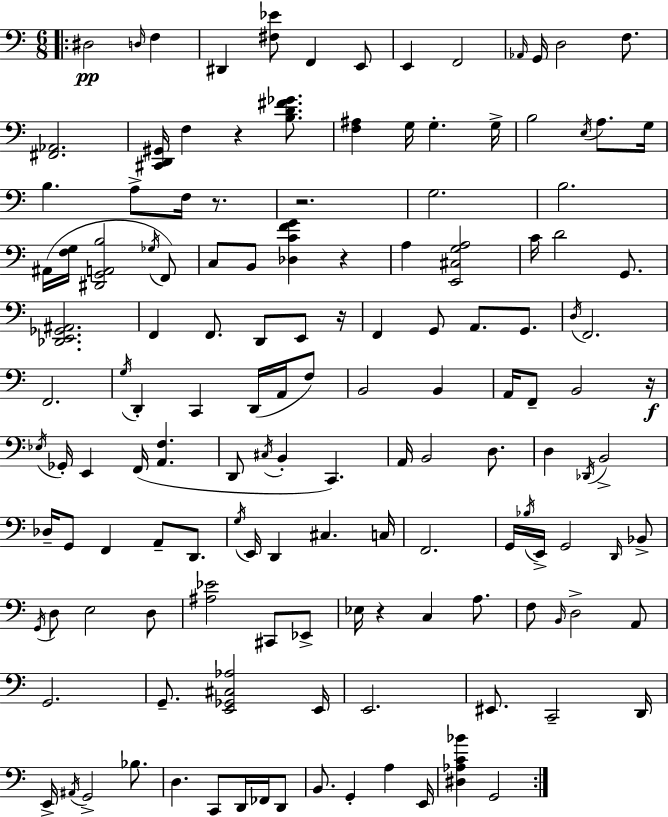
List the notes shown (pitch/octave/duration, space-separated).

D#3/h {D3/s} F3/q D#2/q [F#3,Eb4]/e F2/q E2/e E2/q F2/h {Ab2/s} G2/s D3/h F3/e. [F#2,Ab2]/h. [C#2,D2,G#2]/s F3/q R/q [B3,D4,F#4,Gb4]/e. [F3,A#3]/q G3/s G3/q. G3/s B3/h {E3/s} A3/e. G3/s B3/q. A3/e F3/s R/e. R/h. G3/h. B3/h. A#2/s [F3,G3]/s [D#2,G2,A2,B3]/h {Gb3/s} F2/e C3/e B2/e [Db3,C4,F4,G4]/q R/q A3/q [E2,C#3,G3,A3]/h C4/s D4/h G2/e. [Db2,E2,Gb2,A#2]/h. F2/q F2/e. D2/e E2/e R/s F2/q G2/e A2/e. G2/e. {D3/s} F2/h. F2/h. {G3/s} D2/q C2/q D2/s A2/s F3/e B2/h B2/q A2/s F2/e B2/h R/s {Eb3/s} Gb2/s E2/q F2/s [A2,F3]/q. D2/e {C#3/s} B2/q C2/q. A2/s B2/h D3/e. D3/q {Db2/s} B2/h Db3/s G2/e F2/q A2/e D2/e. {G3/s} E2/s D2/q C#3/q. C3/s F2/h. G2/s {Bb3/s} E2/s G2/h {D2/s} Bb2/e {G2/s} D3/e E3/h D3/e [A#3,Eb4]/h C#2/e Eb2/e Eb3/s R/q C3/q A3/e. F3/e {B2/s} D3/h A2/e G2/h. G2/e. [E2,Gb2,C#3,Ab3]/h E2/s E2/h. E#2/e. C2/h D2/s E2/s {A#2/s} G2/h Bb3/e. D3/q. C2/e D2/s Fb2/s D2/e B2/e. G2/q A3/q E2/s [D#3,Ab3,C4,Bb4]/q G2/h